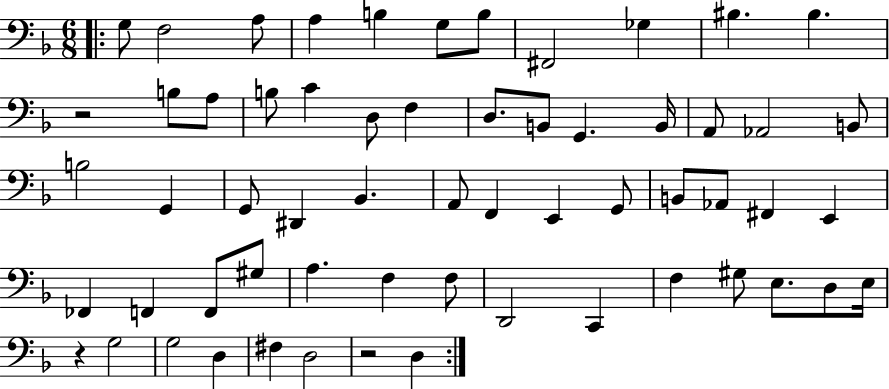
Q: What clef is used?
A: bass